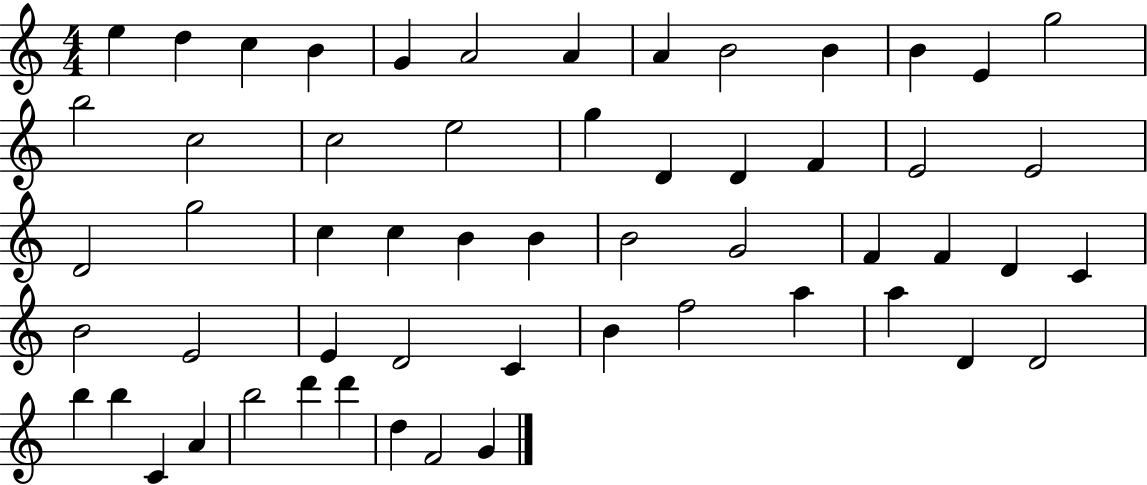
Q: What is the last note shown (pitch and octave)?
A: G4